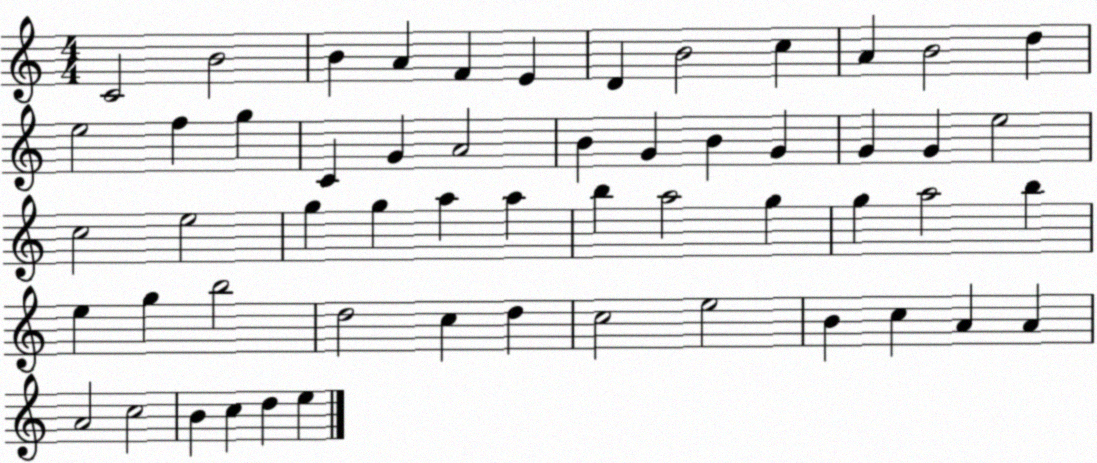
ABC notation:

X:1
T:
M:4/4
L:1/8
K:C
C4 B4 | B2 A2 F2 E2 | D2 B4 c2 | A2 B4 d2 |
e4 f2 g2 | C2 G2 A4 | B2 G2 B2 G2 | G2 G2 e4 |
c4 e4 | g2 g2 a2 a2 | b2 a4 g2 | g2 a4 b2 |
e2 g2 b4 | d4 c2 d2 | c4 e4 | B2 c2 A2 A2 |
A4 c4 | B2 c2 d2 e2 |]